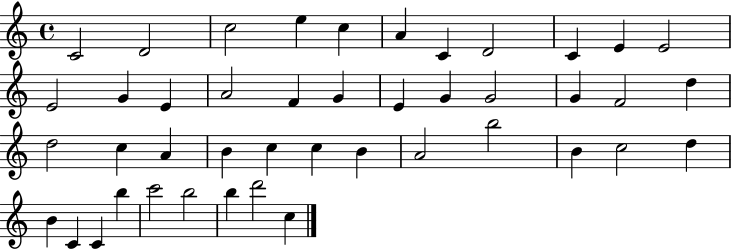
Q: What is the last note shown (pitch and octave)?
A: C5